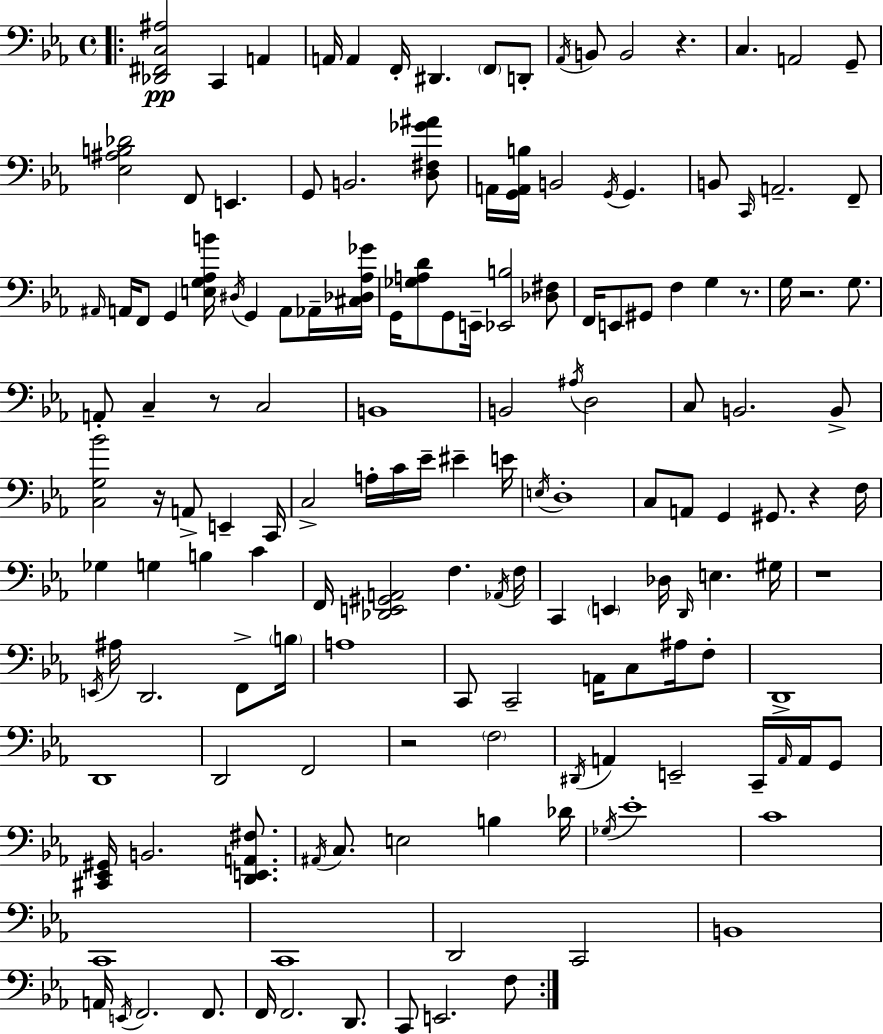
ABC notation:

X:1
T:
M:C
L:1/8
K:Cm clef=bass
|: !pp![_D,,^F,,C,^A,]4 C,,2 =A,,2 | =A,,/2 =A,,2 .F,,/2 ^D,,3 F,, .=D,, | {/A,,/2} =B,, =B,,4 z3 | C,3 =A,,4 !tenuto!G,, |
[E,^A,=B,_D]4 F,, =E,,3 | G,, =B,,6 [D,^F,_G^A] | =A,,/2 [G,,=A,,=B,]/2 =B,,4 {/G,,/2} G,,3 | =B,, {C,,/2} !tenuto!=A,,6 !tenuto!F,, |
{^A,,/2} =A,,/2 F,, G,,2 [=E,G,_A,=B]/2 {/^D,/2} G,,2 =A,, !tenuto!_A,,/2 [^C,_D,_A,_G]/2 | G,,/2 [_G,=A,D] =G,, !tenuto!=E,,/2 [_E,,=B,]4 [_D,^F,] | F,,/2 =E,, ^G,, F,2 =G,2 z3/2 | G,/2 z6 G,3/2 |
.=A,, !tenuto!C,2 z C,4 | =B,,8 | =B,,4 {/^A,/2} D,4 | C, =B,,6 !accent!=B,, |
[C,G,B]4 z/2 !accent!=A,, !tenuto!=E,,2 C,,/2 | !accent!C,4 .=A,/2 C/2 !tenuto!E/2 !tenuto!^E2 =E/2 | {/=E,/2} .D,8 | C, =A,, G,,2 ^G,,3/2 z2 F,/2 |
_G,2 =G,2 =B,2 C2 | F,,/2 [_D,,=E,,^G,,=A,,]4 F,3 {/_A,,/2} F,/2 | C,,2 =E,,2 _D,/2 {=D,,/2} =E,3 ^G,/2 | z8 |
{/=E,,/2} ^A,/2 D,,6 !accent!F,, =B,/2 | =A,8 | C,, !tenuto!C,,4 =A,,/2 C, ^A,/2 .F, | !accent!D,,8 |
D,,8 | D,,4 F,,4 | z4 F,4 | {/^D,,/2} =A,,2 !tenuto!=E,,4 !tenuto!C,,/2 {=A,,/2} =A,,/2 G,, |
[^C,,E,,^G,,]/2 =B,,6 [D,,=E,,=A,,^F,]3/2 | {/^A,,/2} C,3/2 =E,4 =B,2 _D/2 | {/_G,/2} .E8 | C8 |
C,,8 | C,,8 | D,,4 C,,4 | =B,,8 |
=A,,/2 {/=E,,/2} F,,6 F,,3/2 | F,,/2 F,,6 D,,3/2 | C,, =E,,6 F, :|